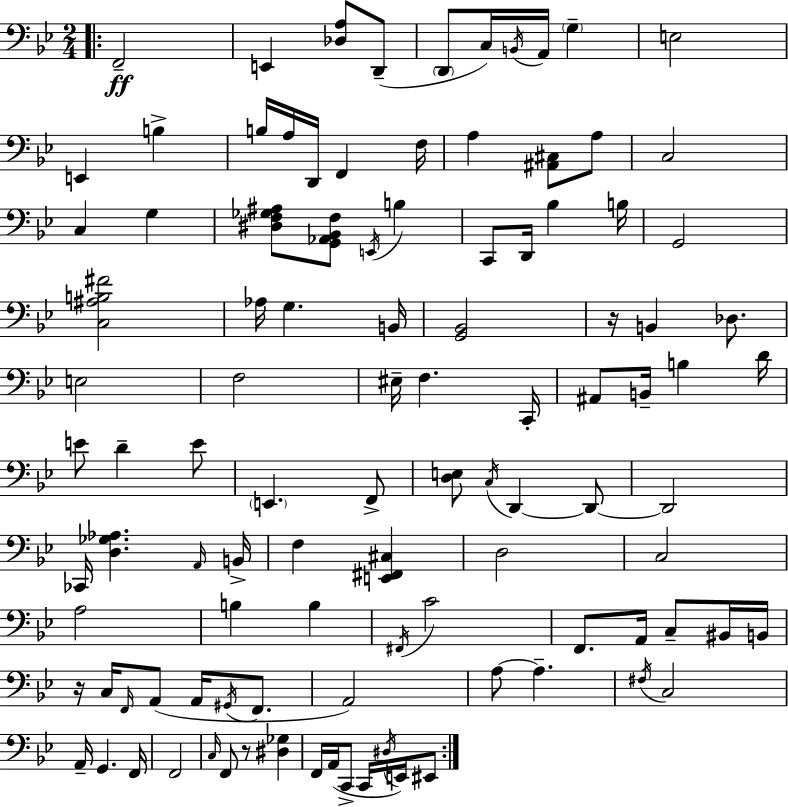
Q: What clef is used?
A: bass